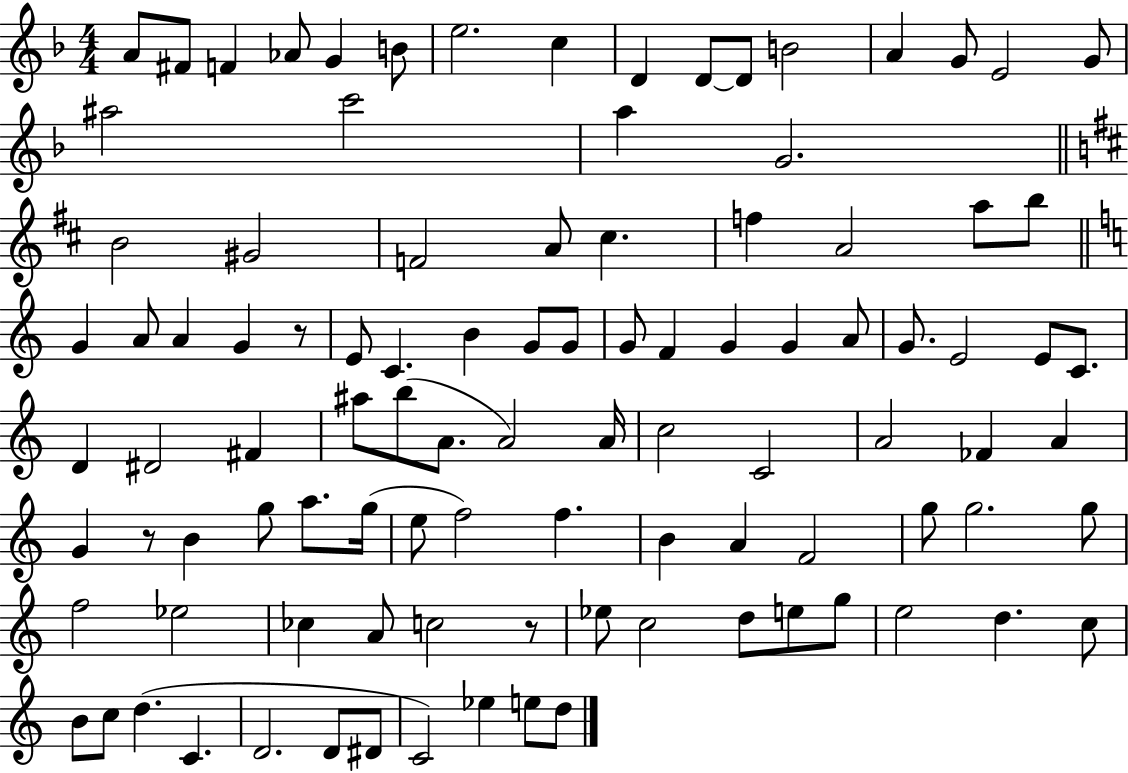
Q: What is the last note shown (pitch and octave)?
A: D5